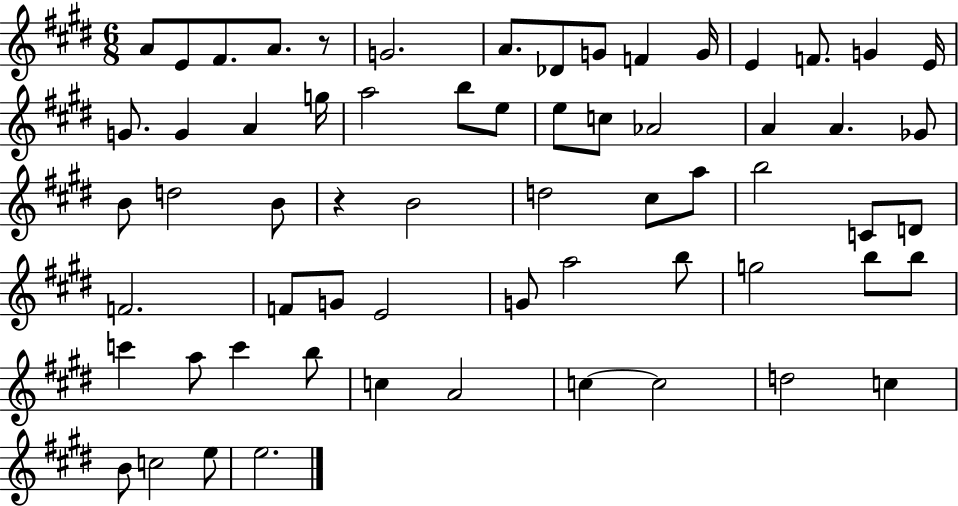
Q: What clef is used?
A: treble